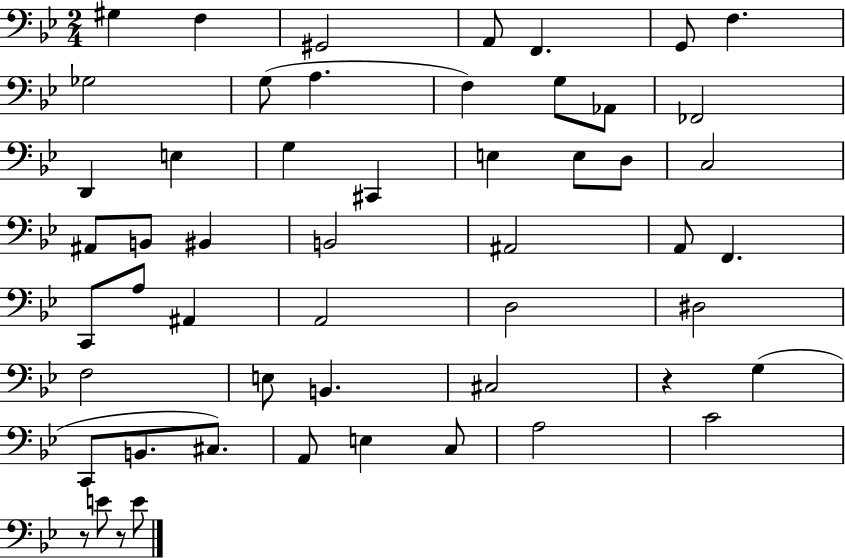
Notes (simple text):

G#3/q F3/q G#2/h A2/e F2/q. G2/e F3/q. Gb3/h G3/e A3/q. F3/q G3/e Ab2/e Fb2/h D2/q E3/q G3/q C#2/q E3/q E3/e D3/e C3/h A#2/e B2/e B#2/q B2/h A#2/h A2/e F2/q. C2/e A3/e A#2/q A2/h D3/h D#3/h F3/h E3/e B2/q. C#3/h R/q G3/q C2/e B2/e. C#3/e. A2/e E3/q C3/e A3/h C4/h R/e E4/e R/e E4/e